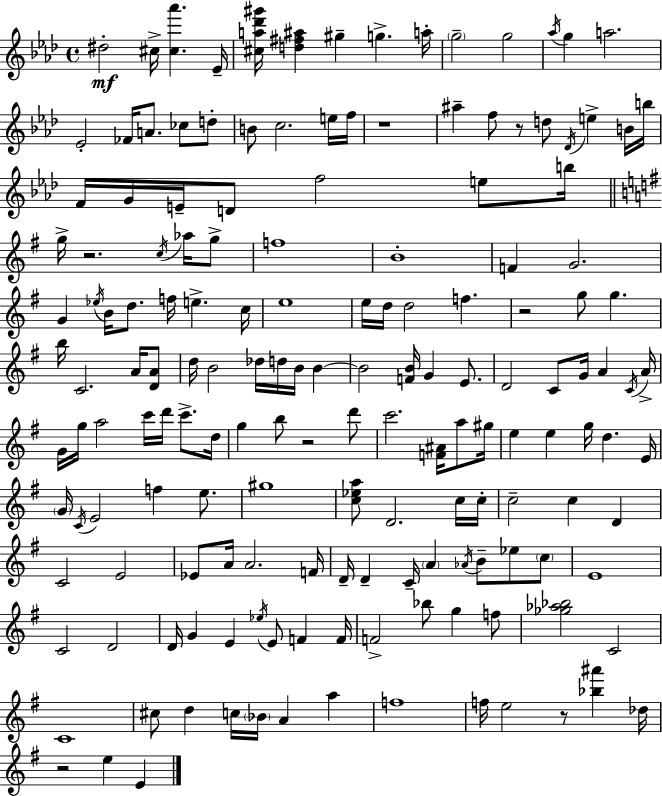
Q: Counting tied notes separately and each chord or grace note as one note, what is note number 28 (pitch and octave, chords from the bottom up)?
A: E5